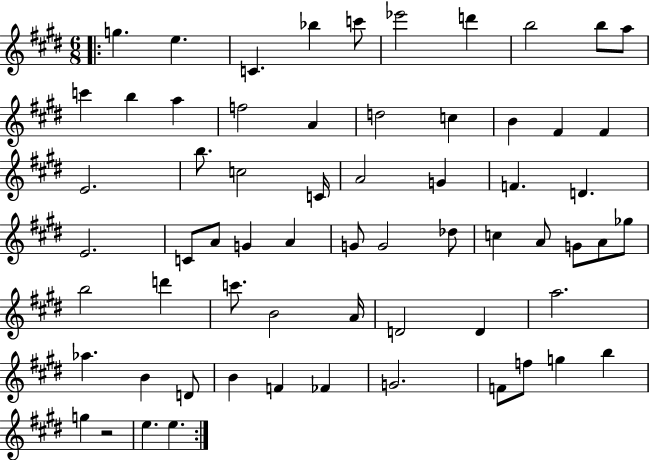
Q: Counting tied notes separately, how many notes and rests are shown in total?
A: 64